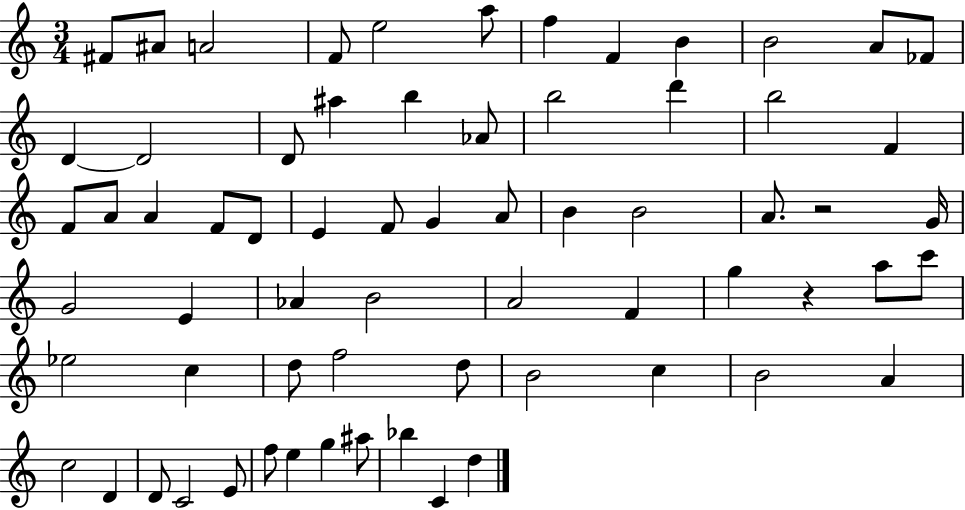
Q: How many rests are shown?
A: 2